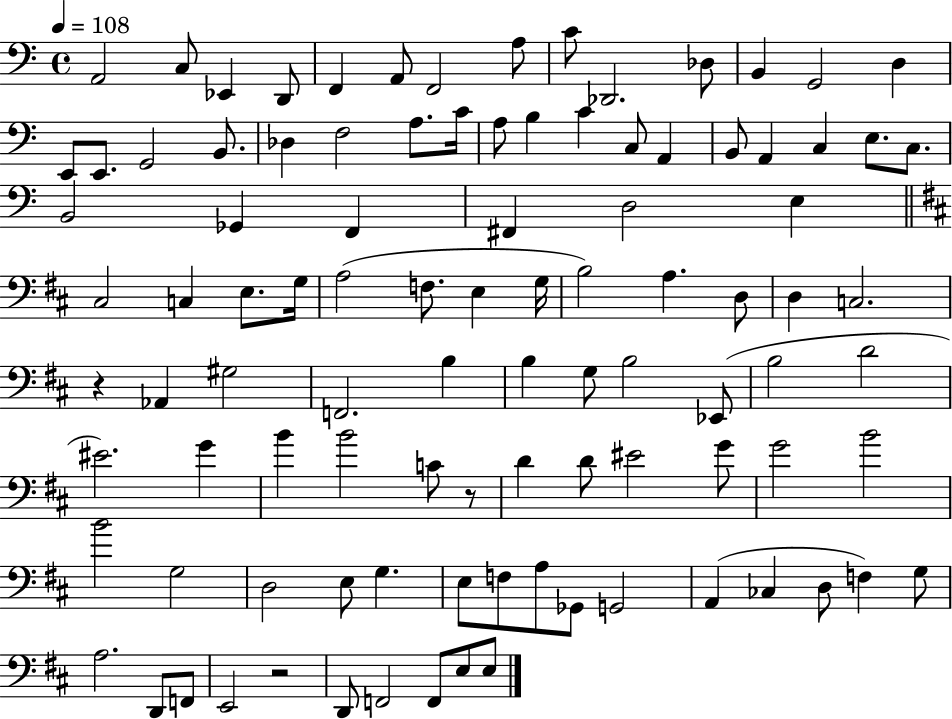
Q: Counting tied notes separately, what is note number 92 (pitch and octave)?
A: D2